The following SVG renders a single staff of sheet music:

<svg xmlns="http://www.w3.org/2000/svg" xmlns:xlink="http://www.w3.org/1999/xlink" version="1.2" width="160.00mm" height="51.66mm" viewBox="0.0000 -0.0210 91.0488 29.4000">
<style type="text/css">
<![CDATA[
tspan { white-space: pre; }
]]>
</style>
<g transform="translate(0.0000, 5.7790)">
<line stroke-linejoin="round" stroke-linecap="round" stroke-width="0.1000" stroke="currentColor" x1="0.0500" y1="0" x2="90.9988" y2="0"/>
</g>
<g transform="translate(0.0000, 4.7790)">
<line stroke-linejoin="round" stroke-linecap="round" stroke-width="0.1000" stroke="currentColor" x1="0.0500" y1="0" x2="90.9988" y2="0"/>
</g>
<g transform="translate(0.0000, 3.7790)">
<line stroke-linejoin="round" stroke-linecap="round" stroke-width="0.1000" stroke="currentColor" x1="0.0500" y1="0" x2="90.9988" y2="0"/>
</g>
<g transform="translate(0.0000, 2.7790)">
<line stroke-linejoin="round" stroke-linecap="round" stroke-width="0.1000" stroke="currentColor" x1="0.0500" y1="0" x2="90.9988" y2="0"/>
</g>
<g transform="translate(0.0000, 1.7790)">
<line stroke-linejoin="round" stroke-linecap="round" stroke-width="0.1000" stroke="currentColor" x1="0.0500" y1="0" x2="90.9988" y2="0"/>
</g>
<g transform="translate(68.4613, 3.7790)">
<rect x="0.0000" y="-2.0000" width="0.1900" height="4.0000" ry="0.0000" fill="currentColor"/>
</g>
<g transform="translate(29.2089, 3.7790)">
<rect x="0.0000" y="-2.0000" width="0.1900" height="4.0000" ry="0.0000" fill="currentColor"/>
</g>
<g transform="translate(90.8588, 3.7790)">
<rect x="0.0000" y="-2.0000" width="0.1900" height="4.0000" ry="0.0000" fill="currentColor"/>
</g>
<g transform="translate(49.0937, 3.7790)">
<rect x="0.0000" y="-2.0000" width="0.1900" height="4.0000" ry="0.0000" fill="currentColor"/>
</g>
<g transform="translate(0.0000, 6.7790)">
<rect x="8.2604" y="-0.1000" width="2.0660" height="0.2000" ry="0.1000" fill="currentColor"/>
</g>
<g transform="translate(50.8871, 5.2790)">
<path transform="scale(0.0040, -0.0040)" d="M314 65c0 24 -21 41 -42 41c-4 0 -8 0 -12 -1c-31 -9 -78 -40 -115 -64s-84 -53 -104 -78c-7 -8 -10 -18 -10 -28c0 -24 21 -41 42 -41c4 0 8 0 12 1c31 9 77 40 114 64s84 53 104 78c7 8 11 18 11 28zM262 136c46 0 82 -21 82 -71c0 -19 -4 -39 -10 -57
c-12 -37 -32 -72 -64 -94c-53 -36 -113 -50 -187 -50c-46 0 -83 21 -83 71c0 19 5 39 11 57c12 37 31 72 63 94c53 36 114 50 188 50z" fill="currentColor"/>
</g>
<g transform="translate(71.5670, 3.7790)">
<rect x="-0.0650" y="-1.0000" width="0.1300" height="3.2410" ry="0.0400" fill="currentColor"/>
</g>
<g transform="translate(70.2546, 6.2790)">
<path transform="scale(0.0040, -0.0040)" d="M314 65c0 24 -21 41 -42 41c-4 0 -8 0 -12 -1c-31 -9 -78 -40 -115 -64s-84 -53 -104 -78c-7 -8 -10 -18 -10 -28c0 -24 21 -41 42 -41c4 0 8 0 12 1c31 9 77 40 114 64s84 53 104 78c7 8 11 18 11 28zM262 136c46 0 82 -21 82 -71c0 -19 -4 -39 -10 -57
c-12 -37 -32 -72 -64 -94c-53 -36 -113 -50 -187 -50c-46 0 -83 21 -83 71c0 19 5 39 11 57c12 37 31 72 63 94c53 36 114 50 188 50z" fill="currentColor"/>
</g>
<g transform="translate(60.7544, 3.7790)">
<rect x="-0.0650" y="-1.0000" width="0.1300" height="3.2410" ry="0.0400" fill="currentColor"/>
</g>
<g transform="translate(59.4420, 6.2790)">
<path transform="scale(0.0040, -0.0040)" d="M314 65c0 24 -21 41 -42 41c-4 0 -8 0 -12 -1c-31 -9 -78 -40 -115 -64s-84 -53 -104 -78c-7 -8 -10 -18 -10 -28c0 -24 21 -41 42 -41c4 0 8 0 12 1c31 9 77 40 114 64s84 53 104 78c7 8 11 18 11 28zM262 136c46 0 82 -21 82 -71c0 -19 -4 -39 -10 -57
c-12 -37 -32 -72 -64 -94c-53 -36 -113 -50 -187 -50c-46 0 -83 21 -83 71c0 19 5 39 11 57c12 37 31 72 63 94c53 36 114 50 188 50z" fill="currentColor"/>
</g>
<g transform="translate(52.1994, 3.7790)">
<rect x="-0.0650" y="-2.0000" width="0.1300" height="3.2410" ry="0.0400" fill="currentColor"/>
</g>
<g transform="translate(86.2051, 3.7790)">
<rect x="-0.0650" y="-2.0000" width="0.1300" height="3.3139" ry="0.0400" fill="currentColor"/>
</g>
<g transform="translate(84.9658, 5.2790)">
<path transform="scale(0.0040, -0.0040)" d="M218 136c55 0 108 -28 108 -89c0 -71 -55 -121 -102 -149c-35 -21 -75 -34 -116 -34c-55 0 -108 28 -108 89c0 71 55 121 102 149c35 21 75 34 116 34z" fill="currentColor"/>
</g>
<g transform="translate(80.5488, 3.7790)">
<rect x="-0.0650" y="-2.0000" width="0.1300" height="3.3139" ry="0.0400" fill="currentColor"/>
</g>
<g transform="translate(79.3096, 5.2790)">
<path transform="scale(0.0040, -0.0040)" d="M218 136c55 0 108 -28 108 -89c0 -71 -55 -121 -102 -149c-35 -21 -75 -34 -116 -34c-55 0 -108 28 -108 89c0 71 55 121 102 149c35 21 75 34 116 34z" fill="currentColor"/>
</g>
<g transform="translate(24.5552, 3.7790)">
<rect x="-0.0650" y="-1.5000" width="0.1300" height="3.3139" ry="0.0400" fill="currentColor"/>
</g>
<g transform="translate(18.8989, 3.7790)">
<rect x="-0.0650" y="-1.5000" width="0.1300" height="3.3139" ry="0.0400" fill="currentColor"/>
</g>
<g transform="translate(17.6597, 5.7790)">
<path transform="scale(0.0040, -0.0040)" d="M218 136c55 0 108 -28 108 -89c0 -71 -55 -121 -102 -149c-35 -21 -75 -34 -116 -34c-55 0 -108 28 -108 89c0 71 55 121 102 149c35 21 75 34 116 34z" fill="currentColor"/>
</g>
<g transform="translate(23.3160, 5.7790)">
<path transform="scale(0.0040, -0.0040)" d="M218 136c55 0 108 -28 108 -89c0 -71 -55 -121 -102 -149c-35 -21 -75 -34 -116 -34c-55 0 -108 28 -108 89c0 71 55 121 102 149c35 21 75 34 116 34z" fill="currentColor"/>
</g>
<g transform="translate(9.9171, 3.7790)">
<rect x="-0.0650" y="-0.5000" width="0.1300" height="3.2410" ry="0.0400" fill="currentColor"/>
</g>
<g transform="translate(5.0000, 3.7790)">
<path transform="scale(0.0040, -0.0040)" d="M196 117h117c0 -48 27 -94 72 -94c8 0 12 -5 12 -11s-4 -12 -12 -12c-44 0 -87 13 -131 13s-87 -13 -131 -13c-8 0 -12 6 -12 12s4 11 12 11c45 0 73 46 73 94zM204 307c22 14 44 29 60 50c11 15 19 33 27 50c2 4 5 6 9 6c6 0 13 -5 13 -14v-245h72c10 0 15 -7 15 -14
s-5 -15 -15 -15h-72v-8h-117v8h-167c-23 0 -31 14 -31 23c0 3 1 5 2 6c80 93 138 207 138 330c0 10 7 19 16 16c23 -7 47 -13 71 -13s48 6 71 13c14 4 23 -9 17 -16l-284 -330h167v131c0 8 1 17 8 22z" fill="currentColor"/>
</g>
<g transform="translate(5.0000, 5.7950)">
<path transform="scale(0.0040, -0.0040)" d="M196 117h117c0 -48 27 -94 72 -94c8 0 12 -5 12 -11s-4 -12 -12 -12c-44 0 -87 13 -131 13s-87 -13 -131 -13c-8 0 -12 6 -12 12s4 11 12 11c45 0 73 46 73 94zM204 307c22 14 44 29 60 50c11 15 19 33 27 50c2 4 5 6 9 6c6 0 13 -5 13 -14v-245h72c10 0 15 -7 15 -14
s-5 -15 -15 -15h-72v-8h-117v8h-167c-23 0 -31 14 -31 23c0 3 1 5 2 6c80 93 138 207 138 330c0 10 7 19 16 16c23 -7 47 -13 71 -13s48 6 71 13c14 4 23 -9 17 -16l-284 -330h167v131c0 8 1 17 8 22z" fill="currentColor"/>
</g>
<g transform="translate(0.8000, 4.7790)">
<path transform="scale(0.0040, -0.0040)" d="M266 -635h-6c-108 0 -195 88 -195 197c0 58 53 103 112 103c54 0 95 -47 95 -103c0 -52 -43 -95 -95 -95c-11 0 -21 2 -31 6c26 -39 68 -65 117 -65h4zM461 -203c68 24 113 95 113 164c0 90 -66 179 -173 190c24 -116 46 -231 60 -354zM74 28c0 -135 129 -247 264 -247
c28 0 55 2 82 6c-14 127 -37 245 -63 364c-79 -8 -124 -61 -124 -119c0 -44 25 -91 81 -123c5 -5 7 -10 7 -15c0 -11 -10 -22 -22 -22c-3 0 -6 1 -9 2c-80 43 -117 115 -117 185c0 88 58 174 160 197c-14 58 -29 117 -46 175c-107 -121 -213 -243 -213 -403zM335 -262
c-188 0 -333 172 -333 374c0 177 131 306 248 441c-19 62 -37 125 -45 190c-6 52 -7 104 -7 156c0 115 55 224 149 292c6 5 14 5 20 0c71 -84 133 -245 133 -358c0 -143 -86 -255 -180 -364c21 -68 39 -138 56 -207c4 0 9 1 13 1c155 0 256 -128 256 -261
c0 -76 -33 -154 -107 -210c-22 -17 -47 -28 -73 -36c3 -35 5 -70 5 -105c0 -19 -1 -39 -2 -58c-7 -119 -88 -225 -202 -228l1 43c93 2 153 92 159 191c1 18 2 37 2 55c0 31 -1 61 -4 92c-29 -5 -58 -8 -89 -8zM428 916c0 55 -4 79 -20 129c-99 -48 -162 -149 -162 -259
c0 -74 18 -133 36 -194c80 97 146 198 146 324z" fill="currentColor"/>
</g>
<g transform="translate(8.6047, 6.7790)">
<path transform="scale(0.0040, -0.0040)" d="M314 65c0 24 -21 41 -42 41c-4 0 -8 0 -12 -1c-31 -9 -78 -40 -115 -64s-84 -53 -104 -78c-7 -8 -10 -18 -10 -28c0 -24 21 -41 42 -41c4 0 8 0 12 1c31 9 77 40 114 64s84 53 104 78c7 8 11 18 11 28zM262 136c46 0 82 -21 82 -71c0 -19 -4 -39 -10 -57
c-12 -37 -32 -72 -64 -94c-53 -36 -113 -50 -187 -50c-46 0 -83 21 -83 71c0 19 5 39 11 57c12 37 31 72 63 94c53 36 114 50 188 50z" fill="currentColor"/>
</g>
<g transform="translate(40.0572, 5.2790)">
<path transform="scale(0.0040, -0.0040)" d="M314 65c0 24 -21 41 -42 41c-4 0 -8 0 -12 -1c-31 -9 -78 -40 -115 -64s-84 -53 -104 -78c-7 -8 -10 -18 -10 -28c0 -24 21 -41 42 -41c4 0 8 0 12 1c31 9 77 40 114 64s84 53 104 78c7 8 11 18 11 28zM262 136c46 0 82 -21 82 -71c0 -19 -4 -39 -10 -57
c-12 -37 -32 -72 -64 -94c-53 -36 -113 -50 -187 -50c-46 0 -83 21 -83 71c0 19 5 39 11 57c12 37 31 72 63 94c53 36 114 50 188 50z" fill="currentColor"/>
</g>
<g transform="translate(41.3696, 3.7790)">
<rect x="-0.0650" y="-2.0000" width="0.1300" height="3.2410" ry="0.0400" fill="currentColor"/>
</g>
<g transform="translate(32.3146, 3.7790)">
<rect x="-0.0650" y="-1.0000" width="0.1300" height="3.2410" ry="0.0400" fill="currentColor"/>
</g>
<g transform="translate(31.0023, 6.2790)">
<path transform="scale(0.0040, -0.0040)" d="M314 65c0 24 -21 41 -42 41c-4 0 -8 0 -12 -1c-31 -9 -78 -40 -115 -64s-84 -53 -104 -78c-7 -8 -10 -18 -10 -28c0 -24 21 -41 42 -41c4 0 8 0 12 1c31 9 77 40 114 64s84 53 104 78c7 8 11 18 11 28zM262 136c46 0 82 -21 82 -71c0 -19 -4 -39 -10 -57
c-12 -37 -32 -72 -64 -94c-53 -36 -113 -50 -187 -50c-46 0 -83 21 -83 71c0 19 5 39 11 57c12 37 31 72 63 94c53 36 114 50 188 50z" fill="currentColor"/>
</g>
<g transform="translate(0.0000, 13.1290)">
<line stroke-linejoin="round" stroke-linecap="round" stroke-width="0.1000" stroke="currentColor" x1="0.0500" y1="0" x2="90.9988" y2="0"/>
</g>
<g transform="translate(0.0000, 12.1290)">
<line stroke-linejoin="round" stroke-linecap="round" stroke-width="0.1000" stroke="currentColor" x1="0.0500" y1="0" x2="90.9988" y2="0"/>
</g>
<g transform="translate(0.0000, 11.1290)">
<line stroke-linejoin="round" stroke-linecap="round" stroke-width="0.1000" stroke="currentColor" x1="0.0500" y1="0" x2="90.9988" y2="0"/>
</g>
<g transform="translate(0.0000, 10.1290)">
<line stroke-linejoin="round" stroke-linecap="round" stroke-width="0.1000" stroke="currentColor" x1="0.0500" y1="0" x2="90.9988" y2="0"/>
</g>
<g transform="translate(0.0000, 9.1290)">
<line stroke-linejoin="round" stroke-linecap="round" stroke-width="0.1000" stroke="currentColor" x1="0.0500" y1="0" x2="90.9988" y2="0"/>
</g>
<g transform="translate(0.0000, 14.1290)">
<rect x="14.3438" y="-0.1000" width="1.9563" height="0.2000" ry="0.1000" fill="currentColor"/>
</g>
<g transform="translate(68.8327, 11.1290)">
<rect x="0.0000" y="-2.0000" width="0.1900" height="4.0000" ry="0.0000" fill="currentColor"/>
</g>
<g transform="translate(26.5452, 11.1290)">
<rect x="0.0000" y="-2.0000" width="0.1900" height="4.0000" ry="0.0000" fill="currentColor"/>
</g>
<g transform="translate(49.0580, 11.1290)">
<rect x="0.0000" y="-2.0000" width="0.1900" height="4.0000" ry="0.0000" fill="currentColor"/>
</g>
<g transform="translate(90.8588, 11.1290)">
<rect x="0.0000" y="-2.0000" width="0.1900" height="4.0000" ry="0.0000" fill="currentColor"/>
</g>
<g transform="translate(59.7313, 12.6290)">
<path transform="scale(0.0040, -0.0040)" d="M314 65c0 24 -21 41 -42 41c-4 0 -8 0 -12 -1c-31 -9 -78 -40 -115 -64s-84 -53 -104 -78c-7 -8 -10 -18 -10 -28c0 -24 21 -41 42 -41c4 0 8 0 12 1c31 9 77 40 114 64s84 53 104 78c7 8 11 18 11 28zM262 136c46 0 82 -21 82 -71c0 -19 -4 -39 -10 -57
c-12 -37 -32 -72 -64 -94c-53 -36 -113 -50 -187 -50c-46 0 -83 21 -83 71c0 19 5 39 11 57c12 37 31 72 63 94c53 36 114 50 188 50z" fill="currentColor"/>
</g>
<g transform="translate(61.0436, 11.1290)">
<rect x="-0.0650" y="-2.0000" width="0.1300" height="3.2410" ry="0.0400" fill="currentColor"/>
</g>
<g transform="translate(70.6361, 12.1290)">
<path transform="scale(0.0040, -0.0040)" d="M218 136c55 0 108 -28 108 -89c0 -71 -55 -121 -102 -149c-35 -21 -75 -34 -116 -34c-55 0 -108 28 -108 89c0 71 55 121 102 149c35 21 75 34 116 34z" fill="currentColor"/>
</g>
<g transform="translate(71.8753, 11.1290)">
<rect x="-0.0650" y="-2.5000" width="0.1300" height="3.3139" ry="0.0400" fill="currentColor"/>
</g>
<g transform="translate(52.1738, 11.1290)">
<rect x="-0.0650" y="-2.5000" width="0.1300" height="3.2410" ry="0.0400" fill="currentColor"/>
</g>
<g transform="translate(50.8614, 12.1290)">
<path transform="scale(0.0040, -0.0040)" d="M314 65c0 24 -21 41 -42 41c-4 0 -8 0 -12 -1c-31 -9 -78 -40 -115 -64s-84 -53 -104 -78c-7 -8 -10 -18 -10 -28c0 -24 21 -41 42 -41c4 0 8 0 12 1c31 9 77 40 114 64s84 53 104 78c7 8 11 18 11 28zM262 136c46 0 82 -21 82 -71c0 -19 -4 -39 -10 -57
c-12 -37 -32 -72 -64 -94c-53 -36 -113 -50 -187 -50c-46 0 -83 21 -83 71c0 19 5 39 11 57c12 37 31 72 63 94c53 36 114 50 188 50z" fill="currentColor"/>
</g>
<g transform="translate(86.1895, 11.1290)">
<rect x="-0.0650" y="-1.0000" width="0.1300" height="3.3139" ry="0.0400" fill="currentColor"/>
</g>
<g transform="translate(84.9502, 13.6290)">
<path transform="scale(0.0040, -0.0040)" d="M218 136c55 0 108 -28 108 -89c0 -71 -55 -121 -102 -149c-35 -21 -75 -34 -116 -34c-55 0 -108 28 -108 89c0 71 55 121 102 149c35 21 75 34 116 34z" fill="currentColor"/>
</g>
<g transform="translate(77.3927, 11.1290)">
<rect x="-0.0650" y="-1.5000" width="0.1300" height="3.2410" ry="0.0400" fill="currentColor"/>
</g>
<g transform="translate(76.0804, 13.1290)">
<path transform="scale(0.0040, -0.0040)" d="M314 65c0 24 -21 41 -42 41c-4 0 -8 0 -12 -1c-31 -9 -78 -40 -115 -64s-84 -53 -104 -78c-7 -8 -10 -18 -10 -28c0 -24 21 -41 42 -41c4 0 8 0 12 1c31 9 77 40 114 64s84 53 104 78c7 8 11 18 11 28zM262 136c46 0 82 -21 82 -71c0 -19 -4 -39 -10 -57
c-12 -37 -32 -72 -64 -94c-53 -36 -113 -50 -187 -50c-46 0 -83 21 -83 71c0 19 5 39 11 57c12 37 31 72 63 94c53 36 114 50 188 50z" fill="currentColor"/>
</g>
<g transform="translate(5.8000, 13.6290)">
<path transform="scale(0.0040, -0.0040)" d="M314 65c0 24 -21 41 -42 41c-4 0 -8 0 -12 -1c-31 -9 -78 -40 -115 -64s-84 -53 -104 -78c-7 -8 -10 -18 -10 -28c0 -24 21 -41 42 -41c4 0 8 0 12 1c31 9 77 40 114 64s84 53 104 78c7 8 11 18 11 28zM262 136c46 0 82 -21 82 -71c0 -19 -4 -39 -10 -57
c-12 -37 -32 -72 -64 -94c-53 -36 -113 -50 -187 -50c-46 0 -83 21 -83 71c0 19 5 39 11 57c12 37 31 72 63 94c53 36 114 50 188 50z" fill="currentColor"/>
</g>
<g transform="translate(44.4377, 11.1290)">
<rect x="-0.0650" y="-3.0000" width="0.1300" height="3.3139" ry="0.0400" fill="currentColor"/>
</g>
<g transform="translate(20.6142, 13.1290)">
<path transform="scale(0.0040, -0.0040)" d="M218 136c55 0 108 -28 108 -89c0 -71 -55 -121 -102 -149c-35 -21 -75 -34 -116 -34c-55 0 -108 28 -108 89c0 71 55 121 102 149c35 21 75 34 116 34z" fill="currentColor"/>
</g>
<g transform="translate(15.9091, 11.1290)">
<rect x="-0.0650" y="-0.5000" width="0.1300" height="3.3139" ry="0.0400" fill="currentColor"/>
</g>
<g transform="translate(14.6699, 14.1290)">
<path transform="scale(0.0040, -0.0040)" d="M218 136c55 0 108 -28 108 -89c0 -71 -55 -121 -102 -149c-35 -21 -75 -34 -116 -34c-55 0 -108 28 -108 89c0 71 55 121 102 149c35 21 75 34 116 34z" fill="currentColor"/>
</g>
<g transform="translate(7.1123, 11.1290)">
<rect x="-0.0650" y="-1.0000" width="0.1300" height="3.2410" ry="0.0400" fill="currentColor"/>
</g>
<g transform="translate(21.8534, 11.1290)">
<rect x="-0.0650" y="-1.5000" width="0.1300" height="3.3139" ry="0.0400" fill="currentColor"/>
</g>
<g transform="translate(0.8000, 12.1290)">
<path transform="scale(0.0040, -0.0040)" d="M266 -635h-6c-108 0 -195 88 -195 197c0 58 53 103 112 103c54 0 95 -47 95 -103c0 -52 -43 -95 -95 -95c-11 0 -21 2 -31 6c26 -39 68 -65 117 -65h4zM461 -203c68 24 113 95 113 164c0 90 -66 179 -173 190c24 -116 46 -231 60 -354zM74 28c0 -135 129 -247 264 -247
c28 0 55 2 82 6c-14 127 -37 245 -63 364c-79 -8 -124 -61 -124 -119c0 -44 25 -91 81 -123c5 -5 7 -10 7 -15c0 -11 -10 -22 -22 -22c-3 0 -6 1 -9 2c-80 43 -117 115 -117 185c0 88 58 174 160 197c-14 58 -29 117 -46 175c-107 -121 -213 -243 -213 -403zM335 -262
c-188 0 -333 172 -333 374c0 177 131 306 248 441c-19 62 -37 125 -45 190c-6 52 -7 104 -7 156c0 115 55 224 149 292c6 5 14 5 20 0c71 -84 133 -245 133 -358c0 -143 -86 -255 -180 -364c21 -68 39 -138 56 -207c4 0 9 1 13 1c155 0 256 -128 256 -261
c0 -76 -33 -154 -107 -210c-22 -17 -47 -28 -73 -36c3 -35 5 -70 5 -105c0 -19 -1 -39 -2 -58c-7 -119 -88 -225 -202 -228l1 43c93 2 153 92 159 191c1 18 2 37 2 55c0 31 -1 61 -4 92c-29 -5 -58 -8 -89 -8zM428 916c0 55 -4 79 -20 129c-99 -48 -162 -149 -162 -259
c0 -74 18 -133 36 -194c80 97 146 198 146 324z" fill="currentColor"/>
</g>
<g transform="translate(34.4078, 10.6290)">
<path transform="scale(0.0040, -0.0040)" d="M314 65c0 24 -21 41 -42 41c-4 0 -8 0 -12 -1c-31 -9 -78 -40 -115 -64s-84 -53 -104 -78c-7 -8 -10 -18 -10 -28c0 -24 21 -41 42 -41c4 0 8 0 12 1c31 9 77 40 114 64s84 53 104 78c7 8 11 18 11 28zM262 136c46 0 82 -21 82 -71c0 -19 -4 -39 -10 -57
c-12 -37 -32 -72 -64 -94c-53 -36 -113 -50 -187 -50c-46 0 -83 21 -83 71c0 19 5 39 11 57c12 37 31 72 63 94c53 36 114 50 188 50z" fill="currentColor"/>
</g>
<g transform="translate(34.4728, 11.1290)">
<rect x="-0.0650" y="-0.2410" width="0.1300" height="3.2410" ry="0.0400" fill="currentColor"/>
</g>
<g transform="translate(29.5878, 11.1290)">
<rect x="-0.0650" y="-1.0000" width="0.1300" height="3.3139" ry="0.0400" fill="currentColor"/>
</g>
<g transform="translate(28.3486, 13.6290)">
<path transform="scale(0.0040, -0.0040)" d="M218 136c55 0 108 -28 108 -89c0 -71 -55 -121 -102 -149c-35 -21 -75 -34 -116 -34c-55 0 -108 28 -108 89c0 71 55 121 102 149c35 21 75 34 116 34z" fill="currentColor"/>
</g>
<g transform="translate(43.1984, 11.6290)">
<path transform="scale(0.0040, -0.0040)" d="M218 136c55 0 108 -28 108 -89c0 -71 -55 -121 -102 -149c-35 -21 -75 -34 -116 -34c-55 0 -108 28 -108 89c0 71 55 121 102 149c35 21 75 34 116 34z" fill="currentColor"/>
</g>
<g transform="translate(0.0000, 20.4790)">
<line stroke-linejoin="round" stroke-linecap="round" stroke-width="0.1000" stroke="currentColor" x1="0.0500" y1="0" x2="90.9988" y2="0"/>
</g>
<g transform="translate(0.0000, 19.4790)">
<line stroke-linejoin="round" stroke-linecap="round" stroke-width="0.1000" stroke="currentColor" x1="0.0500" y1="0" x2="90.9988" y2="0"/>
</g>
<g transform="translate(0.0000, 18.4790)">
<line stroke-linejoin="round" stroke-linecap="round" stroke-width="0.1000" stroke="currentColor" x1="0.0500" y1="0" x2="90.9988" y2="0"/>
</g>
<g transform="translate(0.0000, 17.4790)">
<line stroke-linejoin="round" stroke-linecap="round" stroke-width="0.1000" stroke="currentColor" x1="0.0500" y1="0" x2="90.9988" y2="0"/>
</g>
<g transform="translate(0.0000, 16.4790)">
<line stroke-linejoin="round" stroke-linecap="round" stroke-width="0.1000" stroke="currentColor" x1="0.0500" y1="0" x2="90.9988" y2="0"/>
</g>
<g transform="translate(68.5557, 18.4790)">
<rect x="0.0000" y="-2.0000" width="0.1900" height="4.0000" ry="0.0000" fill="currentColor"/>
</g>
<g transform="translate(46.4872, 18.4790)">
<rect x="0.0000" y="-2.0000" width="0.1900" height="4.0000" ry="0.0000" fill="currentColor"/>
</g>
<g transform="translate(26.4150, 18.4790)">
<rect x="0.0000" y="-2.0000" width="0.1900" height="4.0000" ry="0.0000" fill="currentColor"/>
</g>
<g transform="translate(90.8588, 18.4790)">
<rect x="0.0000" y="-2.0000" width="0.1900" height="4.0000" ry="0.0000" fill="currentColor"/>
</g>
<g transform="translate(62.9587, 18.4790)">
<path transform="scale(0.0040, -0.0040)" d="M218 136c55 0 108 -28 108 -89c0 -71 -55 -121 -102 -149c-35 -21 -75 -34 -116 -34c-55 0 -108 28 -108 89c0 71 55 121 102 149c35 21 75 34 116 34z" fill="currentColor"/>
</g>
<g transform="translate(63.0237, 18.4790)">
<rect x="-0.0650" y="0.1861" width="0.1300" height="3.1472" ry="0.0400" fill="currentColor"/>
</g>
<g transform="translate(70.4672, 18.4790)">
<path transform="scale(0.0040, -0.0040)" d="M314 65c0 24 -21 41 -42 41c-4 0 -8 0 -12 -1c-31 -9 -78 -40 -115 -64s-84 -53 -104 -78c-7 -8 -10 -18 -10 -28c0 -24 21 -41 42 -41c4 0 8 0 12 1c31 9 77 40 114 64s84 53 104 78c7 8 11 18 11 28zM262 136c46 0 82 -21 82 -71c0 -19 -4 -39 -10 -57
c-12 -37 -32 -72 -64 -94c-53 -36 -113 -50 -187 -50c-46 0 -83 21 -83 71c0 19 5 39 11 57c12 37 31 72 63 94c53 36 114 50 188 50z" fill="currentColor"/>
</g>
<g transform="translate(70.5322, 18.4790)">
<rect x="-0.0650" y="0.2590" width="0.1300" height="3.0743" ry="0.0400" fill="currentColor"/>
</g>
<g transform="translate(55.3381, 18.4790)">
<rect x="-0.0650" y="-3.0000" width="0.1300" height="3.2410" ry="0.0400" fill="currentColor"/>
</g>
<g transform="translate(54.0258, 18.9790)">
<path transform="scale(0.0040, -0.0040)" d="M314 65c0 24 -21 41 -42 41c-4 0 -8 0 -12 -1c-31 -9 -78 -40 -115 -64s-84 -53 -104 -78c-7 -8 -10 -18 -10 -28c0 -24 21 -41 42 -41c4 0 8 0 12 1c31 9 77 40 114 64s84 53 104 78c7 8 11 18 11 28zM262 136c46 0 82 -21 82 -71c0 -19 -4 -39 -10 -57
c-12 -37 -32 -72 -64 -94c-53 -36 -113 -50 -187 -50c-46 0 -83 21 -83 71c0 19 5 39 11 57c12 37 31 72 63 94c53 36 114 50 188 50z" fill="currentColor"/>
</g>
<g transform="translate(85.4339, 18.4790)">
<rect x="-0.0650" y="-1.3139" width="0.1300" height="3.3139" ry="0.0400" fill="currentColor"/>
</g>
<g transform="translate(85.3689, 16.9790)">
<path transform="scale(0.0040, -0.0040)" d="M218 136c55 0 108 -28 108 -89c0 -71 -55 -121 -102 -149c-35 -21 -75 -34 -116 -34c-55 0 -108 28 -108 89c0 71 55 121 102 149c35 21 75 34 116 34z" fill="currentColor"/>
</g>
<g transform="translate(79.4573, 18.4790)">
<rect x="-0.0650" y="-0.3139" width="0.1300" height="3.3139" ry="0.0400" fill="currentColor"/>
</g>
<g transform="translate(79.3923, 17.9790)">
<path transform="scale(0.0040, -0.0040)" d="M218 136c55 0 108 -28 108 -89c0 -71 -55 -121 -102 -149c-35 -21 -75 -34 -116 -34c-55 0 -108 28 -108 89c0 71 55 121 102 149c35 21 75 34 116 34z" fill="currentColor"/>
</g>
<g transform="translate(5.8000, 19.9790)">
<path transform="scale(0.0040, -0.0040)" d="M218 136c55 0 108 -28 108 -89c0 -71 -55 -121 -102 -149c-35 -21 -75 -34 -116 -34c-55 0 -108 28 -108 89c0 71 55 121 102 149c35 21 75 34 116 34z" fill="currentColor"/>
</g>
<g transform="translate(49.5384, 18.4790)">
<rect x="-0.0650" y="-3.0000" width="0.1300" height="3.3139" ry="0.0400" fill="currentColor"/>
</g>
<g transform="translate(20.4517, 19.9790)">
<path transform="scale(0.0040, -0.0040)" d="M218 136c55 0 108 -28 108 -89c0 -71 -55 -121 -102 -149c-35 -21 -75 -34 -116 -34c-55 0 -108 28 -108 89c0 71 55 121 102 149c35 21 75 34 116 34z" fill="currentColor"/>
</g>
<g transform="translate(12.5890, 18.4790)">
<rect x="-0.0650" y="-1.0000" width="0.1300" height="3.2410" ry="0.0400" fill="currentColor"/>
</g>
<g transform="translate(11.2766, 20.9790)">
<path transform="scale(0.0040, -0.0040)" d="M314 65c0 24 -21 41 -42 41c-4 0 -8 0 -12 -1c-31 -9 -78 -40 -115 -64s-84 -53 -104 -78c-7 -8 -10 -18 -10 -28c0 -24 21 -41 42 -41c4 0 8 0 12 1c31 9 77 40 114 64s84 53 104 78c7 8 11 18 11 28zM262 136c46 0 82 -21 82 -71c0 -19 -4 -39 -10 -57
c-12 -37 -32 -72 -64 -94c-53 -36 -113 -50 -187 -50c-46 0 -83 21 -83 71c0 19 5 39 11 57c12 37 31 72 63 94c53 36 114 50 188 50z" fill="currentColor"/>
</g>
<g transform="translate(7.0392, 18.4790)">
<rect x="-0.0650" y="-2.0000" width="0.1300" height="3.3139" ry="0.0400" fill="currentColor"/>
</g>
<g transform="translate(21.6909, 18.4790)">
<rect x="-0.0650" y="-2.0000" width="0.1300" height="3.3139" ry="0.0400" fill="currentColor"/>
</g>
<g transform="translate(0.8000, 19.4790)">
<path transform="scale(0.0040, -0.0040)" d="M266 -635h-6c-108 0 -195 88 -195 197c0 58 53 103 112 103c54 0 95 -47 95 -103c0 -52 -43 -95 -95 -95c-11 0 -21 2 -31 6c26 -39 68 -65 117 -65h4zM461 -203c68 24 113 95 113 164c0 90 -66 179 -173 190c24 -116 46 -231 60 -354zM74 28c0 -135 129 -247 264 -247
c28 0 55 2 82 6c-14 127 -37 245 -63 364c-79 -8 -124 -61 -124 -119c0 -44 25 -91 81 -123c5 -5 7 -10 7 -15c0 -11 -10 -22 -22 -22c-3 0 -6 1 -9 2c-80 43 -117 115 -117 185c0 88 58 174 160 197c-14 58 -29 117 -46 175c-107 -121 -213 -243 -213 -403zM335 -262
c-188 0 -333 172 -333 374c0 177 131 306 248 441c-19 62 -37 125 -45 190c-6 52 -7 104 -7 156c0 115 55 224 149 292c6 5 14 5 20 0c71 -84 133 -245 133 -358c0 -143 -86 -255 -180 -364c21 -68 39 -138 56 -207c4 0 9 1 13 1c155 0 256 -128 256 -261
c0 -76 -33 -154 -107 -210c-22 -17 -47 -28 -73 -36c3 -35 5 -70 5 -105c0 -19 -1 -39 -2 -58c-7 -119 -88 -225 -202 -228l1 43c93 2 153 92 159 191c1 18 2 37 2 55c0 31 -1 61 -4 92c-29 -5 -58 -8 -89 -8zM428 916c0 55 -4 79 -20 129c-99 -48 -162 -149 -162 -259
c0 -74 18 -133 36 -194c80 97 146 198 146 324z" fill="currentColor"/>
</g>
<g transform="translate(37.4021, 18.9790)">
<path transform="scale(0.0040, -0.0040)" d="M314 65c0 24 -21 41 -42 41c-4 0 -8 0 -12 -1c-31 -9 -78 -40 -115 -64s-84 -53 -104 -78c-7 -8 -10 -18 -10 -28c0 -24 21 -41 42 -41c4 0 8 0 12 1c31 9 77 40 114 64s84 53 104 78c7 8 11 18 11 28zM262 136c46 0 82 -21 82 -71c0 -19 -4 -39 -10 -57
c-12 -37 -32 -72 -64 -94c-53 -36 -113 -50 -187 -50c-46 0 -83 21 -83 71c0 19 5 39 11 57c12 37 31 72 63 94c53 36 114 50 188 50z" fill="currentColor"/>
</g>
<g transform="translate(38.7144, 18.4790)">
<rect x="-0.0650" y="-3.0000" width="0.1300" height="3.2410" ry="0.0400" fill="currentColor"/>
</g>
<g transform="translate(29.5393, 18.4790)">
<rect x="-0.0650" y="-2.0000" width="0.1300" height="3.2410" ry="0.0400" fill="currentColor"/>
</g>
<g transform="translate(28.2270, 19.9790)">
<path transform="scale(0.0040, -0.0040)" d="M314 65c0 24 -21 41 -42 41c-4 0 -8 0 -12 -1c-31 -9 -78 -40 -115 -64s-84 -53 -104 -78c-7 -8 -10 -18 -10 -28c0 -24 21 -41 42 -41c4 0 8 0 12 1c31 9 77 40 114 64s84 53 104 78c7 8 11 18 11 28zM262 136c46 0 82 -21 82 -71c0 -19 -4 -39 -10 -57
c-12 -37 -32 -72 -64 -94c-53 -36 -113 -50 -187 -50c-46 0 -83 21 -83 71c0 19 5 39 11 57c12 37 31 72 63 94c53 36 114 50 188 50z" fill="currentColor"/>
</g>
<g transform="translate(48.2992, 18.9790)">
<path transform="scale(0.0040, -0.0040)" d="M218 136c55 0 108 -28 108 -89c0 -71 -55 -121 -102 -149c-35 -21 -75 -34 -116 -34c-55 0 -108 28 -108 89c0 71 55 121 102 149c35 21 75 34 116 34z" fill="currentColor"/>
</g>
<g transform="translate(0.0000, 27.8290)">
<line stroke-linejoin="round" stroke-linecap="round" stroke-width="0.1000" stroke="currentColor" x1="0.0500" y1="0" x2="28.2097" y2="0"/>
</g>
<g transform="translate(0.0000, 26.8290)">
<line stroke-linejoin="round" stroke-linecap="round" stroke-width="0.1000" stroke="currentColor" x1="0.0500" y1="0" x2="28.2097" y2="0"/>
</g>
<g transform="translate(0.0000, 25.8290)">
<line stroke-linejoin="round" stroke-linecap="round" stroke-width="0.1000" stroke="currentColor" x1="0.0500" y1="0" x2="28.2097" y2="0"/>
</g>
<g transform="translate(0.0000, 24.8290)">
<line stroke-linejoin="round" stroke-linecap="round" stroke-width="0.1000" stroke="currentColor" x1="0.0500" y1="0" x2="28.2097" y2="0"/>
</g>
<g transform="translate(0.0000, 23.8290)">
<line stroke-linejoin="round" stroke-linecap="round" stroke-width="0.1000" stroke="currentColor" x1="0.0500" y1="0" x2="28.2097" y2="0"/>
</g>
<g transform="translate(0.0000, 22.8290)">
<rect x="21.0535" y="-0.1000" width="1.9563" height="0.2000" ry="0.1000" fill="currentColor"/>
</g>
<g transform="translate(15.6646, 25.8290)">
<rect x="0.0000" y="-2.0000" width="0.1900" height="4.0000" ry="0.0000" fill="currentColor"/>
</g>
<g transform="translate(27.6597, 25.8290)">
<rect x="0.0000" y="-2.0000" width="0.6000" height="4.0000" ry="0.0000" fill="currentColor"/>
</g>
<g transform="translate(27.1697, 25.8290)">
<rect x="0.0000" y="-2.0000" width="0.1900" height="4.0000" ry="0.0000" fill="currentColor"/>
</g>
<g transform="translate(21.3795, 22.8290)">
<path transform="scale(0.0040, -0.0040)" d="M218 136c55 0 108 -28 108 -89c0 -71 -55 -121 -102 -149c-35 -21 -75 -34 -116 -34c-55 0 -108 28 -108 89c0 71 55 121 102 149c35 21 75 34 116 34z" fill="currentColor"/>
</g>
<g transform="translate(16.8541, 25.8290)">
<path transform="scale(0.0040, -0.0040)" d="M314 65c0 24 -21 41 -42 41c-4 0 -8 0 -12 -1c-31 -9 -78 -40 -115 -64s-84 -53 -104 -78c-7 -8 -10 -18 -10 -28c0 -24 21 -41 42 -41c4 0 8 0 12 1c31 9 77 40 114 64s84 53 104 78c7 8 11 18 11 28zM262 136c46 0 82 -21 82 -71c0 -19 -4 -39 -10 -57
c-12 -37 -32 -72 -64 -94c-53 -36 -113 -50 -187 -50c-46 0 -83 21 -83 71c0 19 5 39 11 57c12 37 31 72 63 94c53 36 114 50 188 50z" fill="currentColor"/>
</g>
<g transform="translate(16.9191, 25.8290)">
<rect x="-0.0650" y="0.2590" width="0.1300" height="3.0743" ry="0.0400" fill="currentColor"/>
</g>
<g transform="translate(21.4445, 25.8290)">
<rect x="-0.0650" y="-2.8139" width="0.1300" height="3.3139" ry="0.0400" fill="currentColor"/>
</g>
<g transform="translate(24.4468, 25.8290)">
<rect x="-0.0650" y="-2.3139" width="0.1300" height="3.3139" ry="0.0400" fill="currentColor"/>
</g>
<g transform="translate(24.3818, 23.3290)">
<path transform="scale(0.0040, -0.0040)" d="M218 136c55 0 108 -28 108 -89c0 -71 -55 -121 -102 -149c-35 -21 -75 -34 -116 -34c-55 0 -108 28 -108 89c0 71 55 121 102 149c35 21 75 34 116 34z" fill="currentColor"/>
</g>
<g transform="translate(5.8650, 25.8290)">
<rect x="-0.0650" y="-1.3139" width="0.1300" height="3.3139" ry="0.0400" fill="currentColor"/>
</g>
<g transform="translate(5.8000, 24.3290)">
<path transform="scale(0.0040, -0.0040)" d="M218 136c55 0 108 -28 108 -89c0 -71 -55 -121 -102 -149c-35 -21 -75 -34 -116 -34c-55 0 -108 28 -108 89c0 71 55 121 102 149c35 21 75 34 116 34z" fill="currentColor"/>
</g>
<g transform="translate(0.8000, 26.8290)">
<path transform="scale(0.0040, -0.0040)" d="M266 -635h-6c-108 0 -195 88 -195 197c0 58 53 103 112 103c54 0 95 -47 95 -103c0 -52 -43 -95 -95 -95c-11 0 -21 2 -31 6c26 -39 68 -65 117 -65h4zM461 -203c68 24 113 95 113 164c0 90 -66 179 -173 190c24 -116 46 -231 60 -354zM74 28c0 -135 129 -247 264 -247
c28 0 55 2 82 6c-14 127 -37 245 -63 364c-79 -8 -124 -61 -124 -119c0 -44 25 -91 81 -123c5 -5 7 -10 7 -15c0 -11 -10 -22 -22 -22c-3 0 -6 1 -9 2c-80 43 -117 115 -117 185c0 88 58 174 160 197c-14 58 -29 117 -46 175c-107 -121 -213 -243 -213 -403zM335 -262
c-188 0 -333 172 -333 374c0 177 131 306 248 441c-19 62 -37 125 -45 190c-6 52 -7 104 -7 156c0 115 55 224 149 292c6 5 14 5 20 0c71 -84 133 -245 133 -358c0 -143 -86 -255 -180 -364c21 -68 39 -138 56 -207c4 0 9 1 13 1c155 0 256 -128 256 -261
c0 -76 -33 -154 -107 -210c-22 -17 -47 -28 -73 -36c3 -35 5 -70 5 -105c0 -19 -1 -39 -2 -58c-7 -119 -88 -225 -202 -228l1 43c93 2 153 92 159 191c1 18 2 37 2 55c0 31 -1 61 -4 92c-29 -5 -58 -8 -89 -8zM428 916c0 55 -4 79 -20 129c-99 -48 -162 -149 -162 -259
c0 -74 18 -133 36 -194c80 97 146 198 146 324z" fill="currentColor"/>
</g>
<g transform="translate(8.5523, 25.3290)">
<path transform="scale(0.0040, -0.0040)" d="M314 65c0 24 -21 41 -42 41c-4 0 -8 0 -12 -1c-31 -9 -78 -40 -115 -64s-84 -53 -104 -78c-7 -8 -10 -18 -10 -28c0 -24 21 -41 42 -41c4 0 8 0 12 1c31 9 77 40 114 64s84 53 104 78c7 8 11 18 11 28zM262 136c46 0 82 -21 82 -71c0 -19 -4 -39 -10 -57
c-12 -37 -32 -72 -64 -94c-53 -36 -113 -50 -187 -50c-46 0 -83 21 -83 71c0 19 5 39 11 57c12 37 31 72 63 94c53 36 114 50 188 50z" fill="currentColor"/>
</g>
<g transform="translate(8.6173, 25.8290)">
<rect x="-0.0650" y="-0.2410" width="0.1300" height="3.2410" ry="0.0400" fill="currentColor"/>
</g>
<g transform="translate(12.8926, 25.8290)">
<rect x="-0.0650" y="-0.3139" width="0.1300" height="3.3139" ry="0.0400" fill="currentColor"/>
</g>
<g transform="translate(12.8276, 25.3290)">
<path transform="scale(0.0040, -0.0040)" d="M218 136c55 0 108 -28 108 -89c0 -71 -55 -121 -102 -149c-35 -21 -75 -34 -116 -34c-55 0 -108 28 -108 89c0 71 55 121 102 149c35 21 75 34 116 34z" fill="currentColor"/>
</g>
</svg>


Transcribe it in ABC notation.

X:1
T:
M:4/4
L:1/8
K:C
C4 E2 E2 | D4 F4 | F4 D4 | D4 F2 F2 |
D4 C2 E2 | D2 c4 A2 | G4 F4 | G2 E4 D2 |
F2 D4 F2 | F4 A4 | A2 A4 B2 | B4 c2 e2 |
e2 c4 c2 | B4 a2 g2 |]